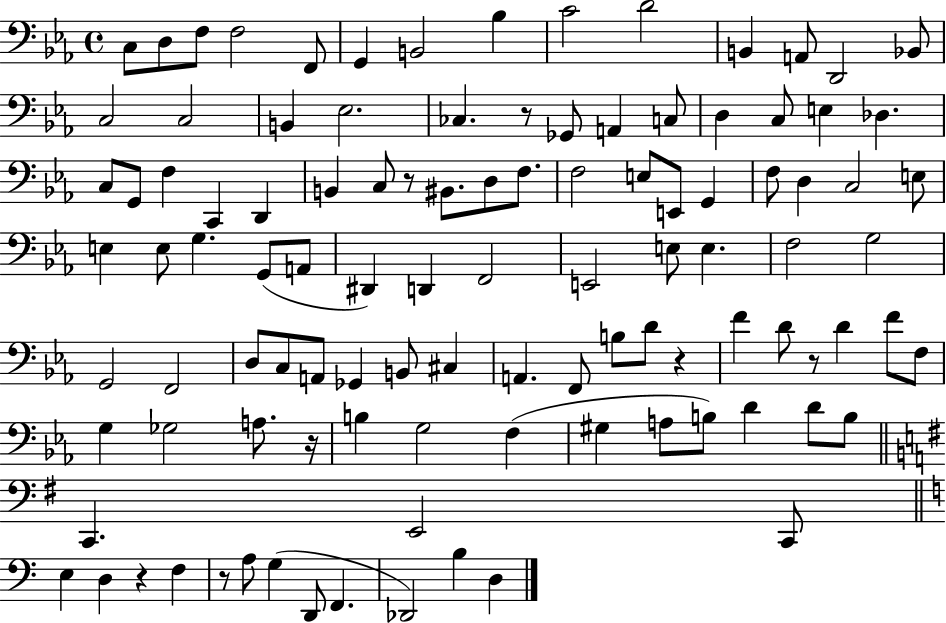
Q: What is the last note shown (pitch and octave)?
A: D3